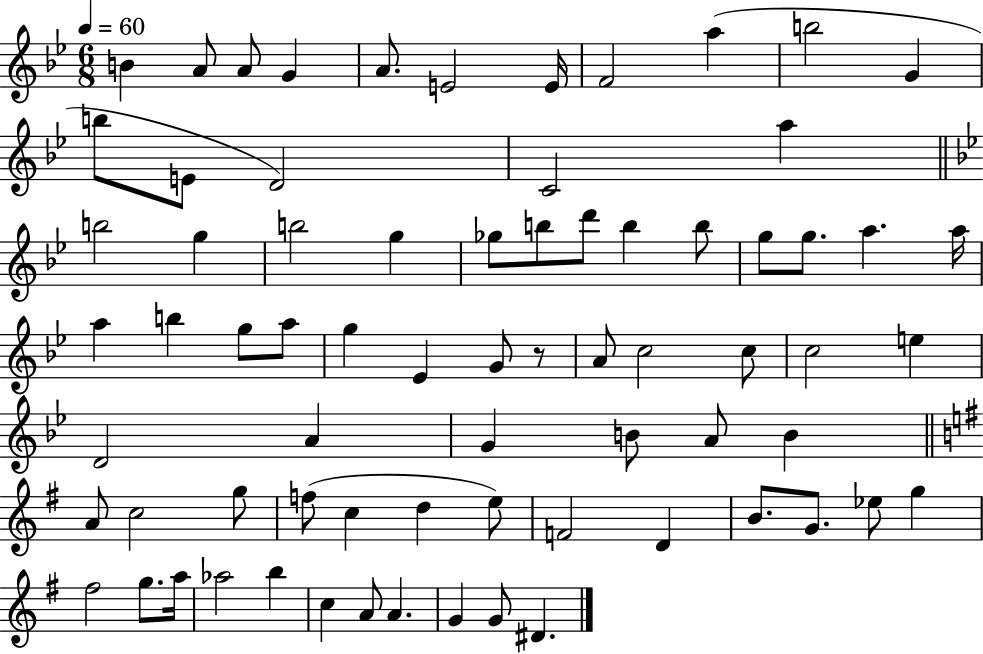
B4/q A4/e A4/e G4/q A4/e. E4/h E4/s F4/h A5/q B5/h G4/q B5/e E4/e D4/h C4/h A5/q B5/h G5/q B5/h G5/q Gb5/e B5/e D6/e B5/q B5/e G5/e G5/e. A5/q. A5/s A5/q B5/q G5/e A5/e G5/q Eb4/q G4/e R/e A4/e C5/h C5/e C5/h E5/q D4/h A4/q G4/q B4/e A4/e B4/q A4/e C5/h G5/e F5/e C5/q D5/q E5/e F4/h D4/q B4/e. G4/e. Eb5/e G5/q F#5/h G5/e. A5/s Ab5/h B5/q C5/q A4/e A4/q. G4/q G4/e D#4/q.